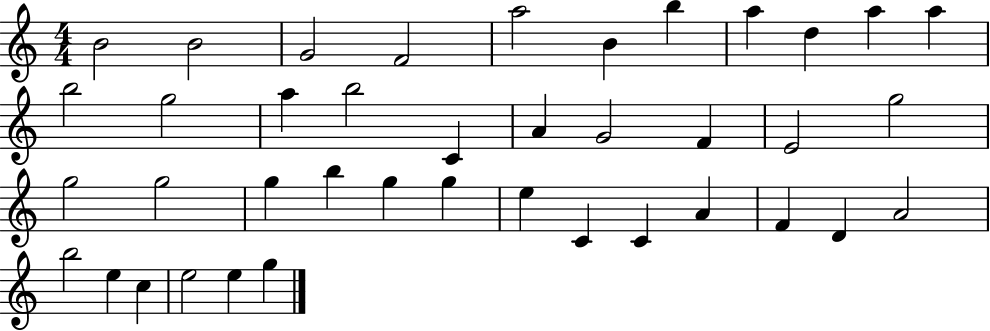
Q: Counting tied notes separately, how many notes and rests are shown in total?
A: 40